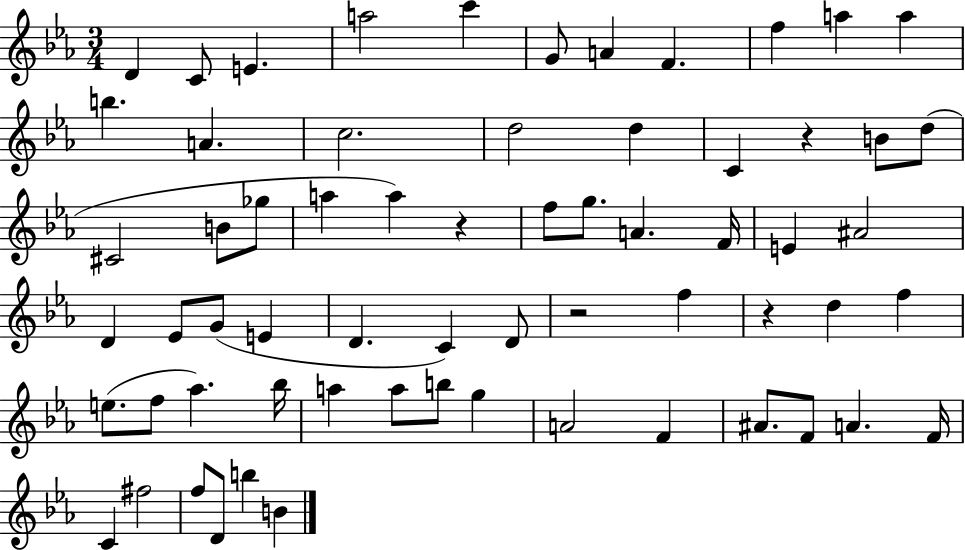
{
  \clef treble
  \numericTimeSignature
  \time 3/4
  \key ees \major
  d'4 c'8 e'4. | a''2 c'''4 | g'8 a'4 f'4. | f''4 a''4 a''4 | \break b''4. a'4. | c''2. | d''2 d''4 | c'4 r4 b'8 d''8( | \break cis'2 b'8 ges''8 | a''4 a''4) r4 | f''8 g''8. a'4. f'16 | e'4 ais'2 | \break d'4 ees'8 g'8( e'4 | d'4. c'4) d'8 | r2 f''4 | r4 d''4 f''4 | \break e''8.( f''8 aes''4.) bes''16 | a''4 a''8 b''8 g''4 | a'2 f'4 | ais'8. f'8 a'4. f'16 | \break c'4 fis''2 | f''8 d'8 b''4 b'4 | \bar "|."
}